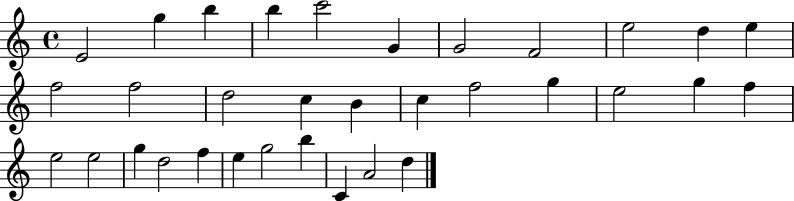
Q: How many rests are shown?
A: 0